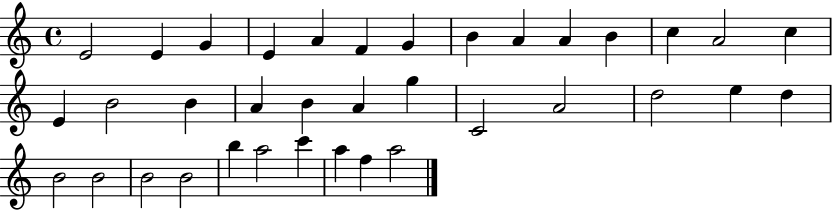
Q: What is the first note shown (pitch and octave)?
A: E4